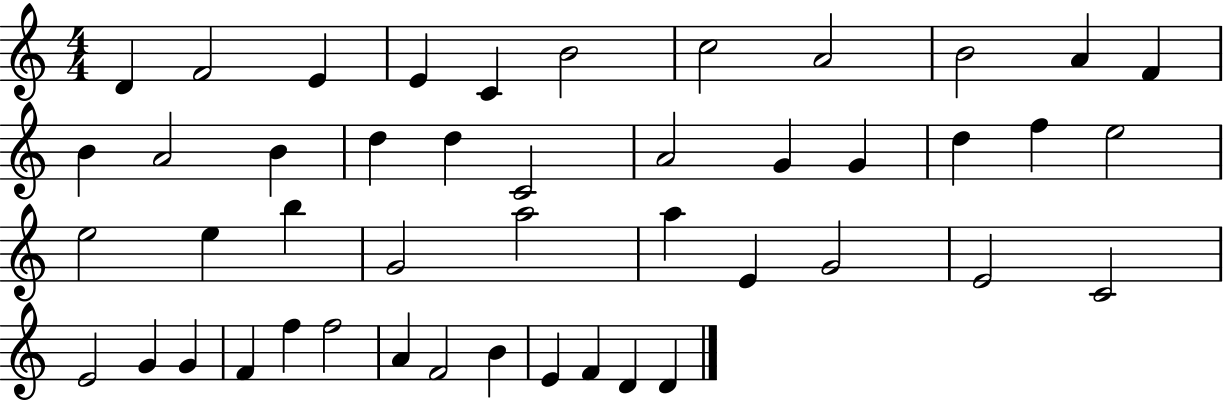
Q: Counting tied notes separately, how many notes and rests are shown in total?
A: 46